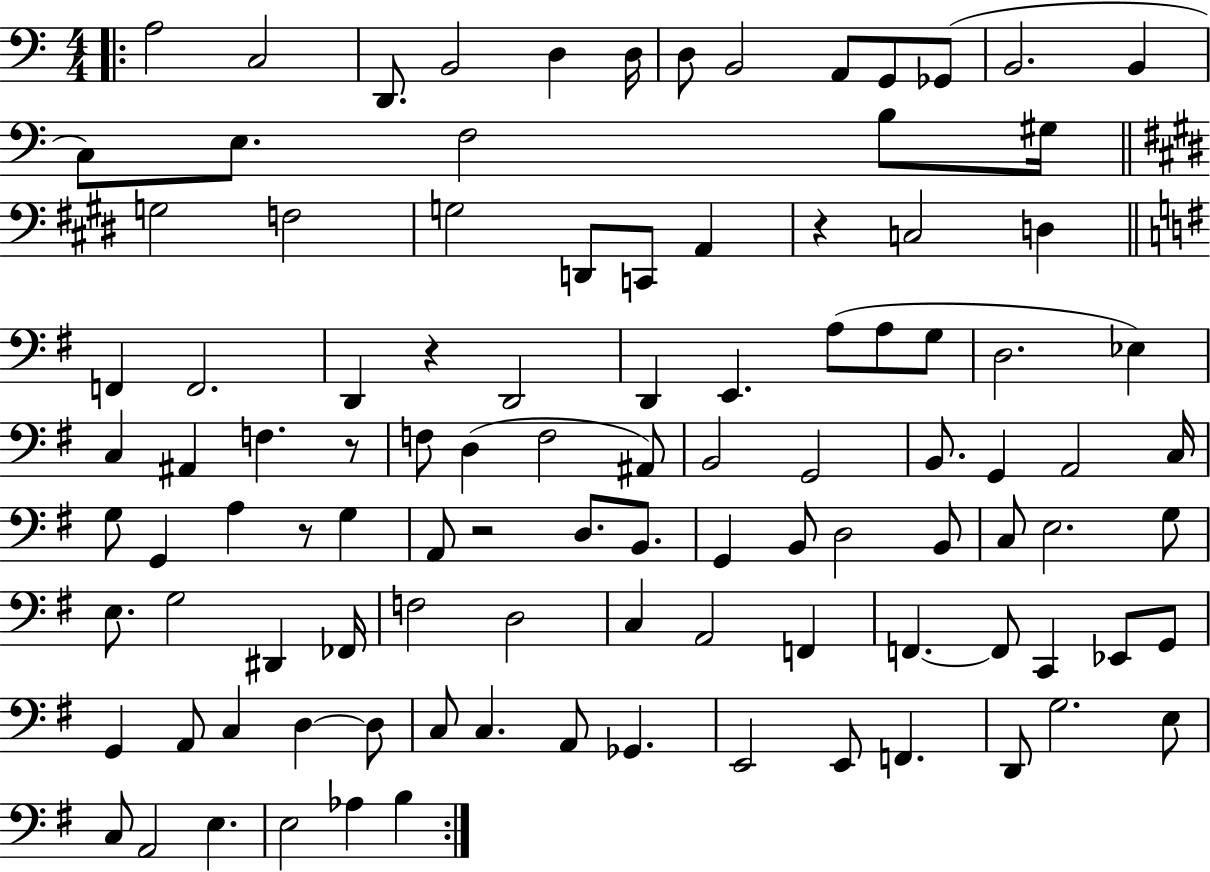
{
  \clef bass
  \numericTimeSignature
  \time 4/4
  \key c \major
  \repeat volta 2 { \bar ".|:" a2 c2 | d,8. b,2 d4 d16 | d8 b,2 a,8 g,8 ges,8( | b,2. b,4 | \break c8) e8. f2 b8 gis16 | \bar "||" \break \key e \major g2 f2 | g2 d,8 c,8 a,4 | r4 c2 d4 | \bar "||" \break \key e \minor f,4 f,2. | d,4 r4 d,2 | d,4 e,4. a8( a8 g8 | d2. ees4) | \break c4 ais,4 f4. r8 | f8 d4( f2 ais,8) | b,2 g,2 | b,8. g,4 a,2 c16 | \break g8 g,4 a4 r8 g4 | a,8 r2 d8. b,8. | g,4 b,8 d2 b,8 | c8 e2. g8 | \break e8. g2 dis,4 fes,16 | f2 d2 | c4 a,2 f,4 | f,4.~ f,8 c,4 ees,8 g,8 | \break g,4 a,8 c4 d4~ d8 | c8 c4. a,8 ges,4. | e,2 e,8 f,4. | d,8 g2. e8 | \break c8 a,2 e4. | e2 aes4 b4 | }
}